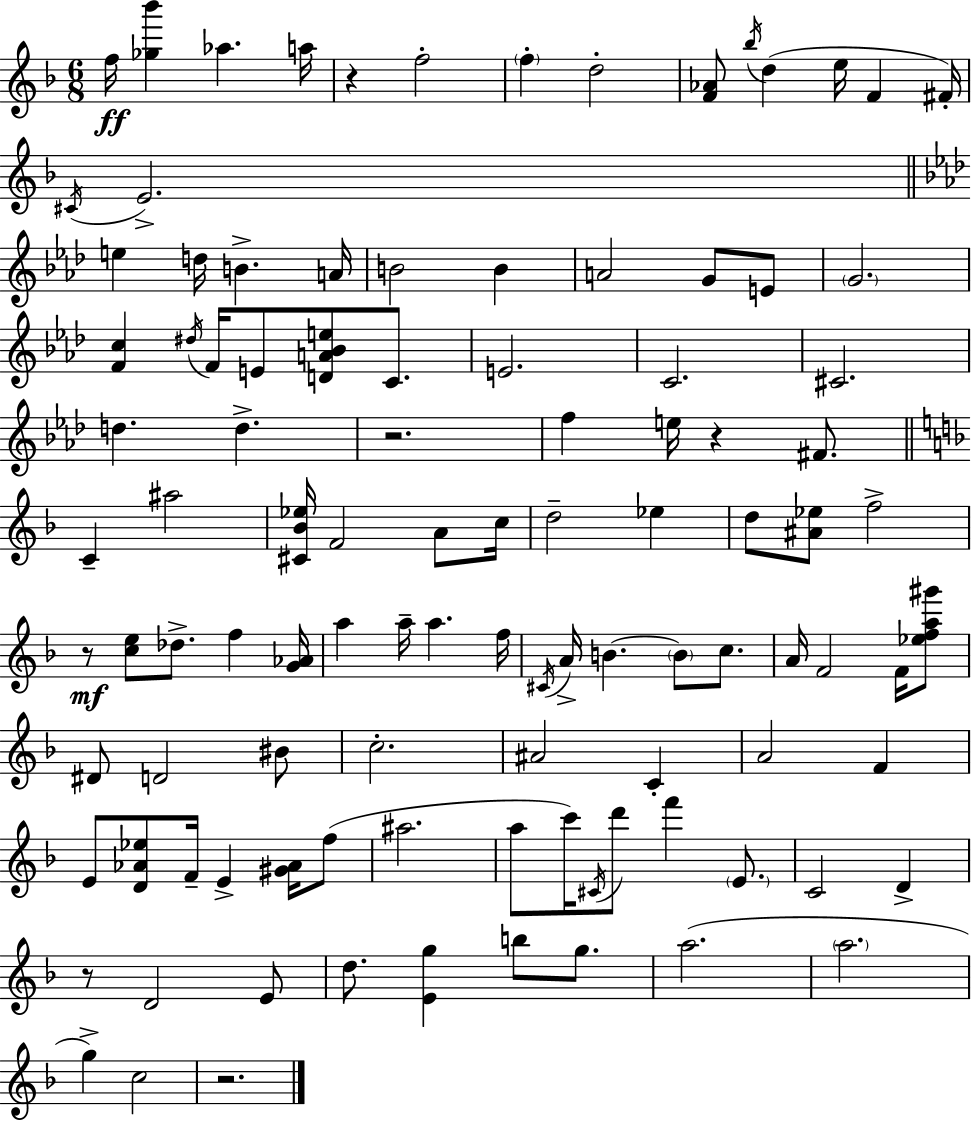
F5/s [Gb5,Bb6]/q Ab5/q. A5/s R/q F5/h F5/q D5/h [F4,Ab4]/e {Bb5/s} D5/q E5/s F4/q F#4/s {C#4/s} E4/h. E5/q D5/s B4/q. A4/s B4/h B4/q A4/h G4/e E4/e G4/h. [F4,C5]/q {D#5/s} F4/s E4/e [D4,A4,Bb4,E5]/e C4/e. E4/h. C4/h. C#4/h. D5/q. D5/q. R/h. F5/q E5/s R/q F#4/e. C4/q A#5/h [C#4,Bb4,Eb5]/s F4/h A4/e C5/s D5/h Eb5/q D5/e [A#4,Eb5]/e F5/h R/e [C5,E5]/e Db5/e. F5/q [G4,Ab4]/s A5/q A5/s A5/q. F5/s {C#4/s} A4/s B4/q. B4/e C5/e. A4/s F4/h F4/s [Eb5,F5,A5,G#6]/e D#4/e D4/h B#4/e C5/h. A#4/h C4/q A4/h F4/q E4/e [D4,Ab4,Eb5]/e F4/s E4/q [G#4,Ab4]/s F5/e A#5/h. A5/e C6/s {C#4/s} D6/e F6/q E4/e. C4/h D4/q R/e D4/h E4/e D5/e. [E4,G5]/q B5/e G5/e. A5/h. A5/h. G5/q C5/h R/h.